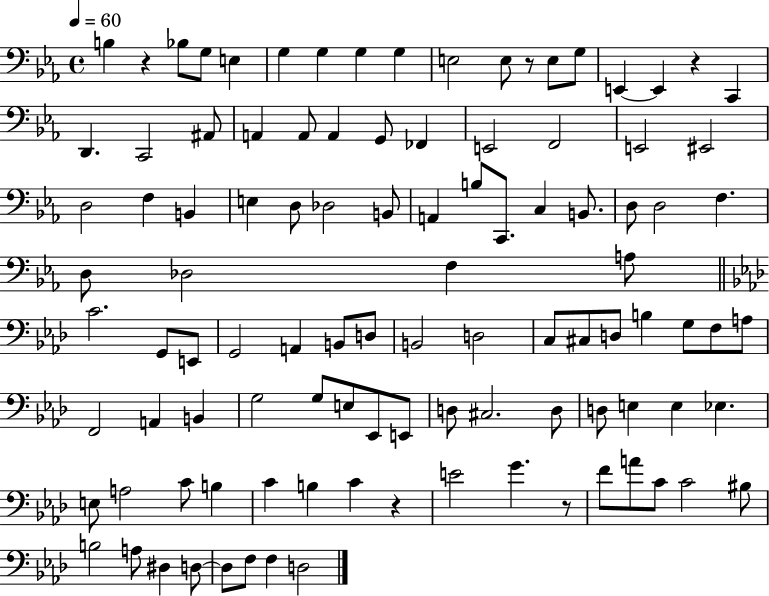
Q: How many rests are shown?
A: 5